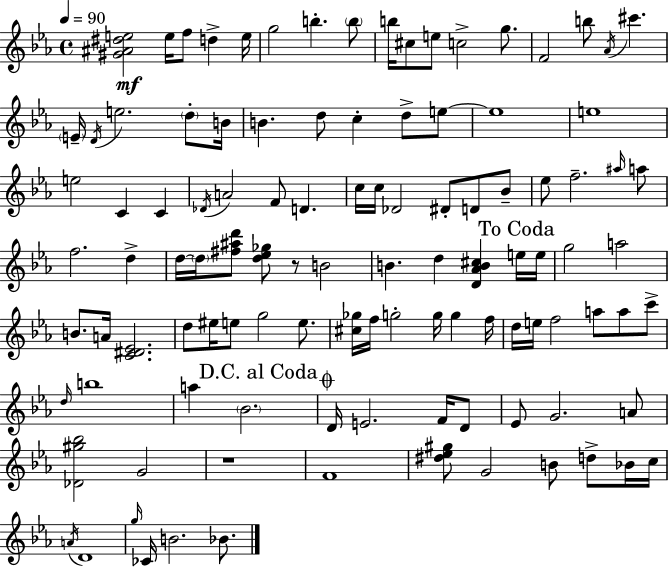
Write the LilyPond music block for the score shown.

{
  \clef treble
  \time 4/4
  \defaultTimeSignature
  \key ees \major
  \tempo 4 = 90
  <gis' ais' dis'' e''>2\mf e''16 f''8 d''4-> e''16 | g''2 b''4.-. \parenthesize b''8 | b''16 cis''8 e''8 c''2-> g''8. | f'2 b''8 \acciaccatura { aes'16 } cis'''4. | \break \parenthesize e'16-- \acciaccatura { d'16 } e''2. \parenthesize d''8-. b'16 | b'4. d''8 c''4-. d''8-> e''8~ | e''1 | e''1 | \break e''2 c'4 c'4 | \acciaccatura { des'16 } a'2 f'8 d'4. | c''16 c''16 des'2 dis'8-. d'8 bes'8-- | ees''8 f''2.-- \grace { ais''16 } a''8 | \break f''2. d''4-> | d''16~ \parenthesize d''16 <fis'' ais'' d'''>8 <d'' ees'' ges''>8 r8 b'2 | b'4. d''4 <d' aes' b' cis''>4 e''16 e''16 | \once \override Score.RehearsalMark.break-visibility = #begin-of-line-invisible \once \override Score.RehearsalMark.self-alignment-X = #RIGHT \mark "To Coda" g''2 a''2 | \break b'8. a'16 <c' dis' ees'>2. | d''8 eis''16 e''8 g''2 e''8. | <cis'' ges''>16 f''16 g''2-. g''16 g''4 f''16 | d''16 e''16 f''2 a''8 a''8 c'''8-> | \break \grace { d''16 } b''1 | a''4 \parenthesize bes'2. | \once \override Score.RehearsalMark.break-visibility = #begin-of-line-invisible \once \override Score.RehearsalMark.self-alignment-X = #RIGHT \mark "D.C. al Coda" <>^\markup { \musicglyph "scripts.coda" } d'16 e'2. f'16 d'8 | ees'8 g'2. a'8 | \break <des' gis'' bes''>2 g'2 | r1 | f'1 | <dis'' ees'' gis''>8 g'2 b'8 d''8-> bes'16 c''16 | \break \acciaccatura { a'16 } d'1 | \grace { g''16 } ces'16 b'2. bes'8. | \bar "|."
}